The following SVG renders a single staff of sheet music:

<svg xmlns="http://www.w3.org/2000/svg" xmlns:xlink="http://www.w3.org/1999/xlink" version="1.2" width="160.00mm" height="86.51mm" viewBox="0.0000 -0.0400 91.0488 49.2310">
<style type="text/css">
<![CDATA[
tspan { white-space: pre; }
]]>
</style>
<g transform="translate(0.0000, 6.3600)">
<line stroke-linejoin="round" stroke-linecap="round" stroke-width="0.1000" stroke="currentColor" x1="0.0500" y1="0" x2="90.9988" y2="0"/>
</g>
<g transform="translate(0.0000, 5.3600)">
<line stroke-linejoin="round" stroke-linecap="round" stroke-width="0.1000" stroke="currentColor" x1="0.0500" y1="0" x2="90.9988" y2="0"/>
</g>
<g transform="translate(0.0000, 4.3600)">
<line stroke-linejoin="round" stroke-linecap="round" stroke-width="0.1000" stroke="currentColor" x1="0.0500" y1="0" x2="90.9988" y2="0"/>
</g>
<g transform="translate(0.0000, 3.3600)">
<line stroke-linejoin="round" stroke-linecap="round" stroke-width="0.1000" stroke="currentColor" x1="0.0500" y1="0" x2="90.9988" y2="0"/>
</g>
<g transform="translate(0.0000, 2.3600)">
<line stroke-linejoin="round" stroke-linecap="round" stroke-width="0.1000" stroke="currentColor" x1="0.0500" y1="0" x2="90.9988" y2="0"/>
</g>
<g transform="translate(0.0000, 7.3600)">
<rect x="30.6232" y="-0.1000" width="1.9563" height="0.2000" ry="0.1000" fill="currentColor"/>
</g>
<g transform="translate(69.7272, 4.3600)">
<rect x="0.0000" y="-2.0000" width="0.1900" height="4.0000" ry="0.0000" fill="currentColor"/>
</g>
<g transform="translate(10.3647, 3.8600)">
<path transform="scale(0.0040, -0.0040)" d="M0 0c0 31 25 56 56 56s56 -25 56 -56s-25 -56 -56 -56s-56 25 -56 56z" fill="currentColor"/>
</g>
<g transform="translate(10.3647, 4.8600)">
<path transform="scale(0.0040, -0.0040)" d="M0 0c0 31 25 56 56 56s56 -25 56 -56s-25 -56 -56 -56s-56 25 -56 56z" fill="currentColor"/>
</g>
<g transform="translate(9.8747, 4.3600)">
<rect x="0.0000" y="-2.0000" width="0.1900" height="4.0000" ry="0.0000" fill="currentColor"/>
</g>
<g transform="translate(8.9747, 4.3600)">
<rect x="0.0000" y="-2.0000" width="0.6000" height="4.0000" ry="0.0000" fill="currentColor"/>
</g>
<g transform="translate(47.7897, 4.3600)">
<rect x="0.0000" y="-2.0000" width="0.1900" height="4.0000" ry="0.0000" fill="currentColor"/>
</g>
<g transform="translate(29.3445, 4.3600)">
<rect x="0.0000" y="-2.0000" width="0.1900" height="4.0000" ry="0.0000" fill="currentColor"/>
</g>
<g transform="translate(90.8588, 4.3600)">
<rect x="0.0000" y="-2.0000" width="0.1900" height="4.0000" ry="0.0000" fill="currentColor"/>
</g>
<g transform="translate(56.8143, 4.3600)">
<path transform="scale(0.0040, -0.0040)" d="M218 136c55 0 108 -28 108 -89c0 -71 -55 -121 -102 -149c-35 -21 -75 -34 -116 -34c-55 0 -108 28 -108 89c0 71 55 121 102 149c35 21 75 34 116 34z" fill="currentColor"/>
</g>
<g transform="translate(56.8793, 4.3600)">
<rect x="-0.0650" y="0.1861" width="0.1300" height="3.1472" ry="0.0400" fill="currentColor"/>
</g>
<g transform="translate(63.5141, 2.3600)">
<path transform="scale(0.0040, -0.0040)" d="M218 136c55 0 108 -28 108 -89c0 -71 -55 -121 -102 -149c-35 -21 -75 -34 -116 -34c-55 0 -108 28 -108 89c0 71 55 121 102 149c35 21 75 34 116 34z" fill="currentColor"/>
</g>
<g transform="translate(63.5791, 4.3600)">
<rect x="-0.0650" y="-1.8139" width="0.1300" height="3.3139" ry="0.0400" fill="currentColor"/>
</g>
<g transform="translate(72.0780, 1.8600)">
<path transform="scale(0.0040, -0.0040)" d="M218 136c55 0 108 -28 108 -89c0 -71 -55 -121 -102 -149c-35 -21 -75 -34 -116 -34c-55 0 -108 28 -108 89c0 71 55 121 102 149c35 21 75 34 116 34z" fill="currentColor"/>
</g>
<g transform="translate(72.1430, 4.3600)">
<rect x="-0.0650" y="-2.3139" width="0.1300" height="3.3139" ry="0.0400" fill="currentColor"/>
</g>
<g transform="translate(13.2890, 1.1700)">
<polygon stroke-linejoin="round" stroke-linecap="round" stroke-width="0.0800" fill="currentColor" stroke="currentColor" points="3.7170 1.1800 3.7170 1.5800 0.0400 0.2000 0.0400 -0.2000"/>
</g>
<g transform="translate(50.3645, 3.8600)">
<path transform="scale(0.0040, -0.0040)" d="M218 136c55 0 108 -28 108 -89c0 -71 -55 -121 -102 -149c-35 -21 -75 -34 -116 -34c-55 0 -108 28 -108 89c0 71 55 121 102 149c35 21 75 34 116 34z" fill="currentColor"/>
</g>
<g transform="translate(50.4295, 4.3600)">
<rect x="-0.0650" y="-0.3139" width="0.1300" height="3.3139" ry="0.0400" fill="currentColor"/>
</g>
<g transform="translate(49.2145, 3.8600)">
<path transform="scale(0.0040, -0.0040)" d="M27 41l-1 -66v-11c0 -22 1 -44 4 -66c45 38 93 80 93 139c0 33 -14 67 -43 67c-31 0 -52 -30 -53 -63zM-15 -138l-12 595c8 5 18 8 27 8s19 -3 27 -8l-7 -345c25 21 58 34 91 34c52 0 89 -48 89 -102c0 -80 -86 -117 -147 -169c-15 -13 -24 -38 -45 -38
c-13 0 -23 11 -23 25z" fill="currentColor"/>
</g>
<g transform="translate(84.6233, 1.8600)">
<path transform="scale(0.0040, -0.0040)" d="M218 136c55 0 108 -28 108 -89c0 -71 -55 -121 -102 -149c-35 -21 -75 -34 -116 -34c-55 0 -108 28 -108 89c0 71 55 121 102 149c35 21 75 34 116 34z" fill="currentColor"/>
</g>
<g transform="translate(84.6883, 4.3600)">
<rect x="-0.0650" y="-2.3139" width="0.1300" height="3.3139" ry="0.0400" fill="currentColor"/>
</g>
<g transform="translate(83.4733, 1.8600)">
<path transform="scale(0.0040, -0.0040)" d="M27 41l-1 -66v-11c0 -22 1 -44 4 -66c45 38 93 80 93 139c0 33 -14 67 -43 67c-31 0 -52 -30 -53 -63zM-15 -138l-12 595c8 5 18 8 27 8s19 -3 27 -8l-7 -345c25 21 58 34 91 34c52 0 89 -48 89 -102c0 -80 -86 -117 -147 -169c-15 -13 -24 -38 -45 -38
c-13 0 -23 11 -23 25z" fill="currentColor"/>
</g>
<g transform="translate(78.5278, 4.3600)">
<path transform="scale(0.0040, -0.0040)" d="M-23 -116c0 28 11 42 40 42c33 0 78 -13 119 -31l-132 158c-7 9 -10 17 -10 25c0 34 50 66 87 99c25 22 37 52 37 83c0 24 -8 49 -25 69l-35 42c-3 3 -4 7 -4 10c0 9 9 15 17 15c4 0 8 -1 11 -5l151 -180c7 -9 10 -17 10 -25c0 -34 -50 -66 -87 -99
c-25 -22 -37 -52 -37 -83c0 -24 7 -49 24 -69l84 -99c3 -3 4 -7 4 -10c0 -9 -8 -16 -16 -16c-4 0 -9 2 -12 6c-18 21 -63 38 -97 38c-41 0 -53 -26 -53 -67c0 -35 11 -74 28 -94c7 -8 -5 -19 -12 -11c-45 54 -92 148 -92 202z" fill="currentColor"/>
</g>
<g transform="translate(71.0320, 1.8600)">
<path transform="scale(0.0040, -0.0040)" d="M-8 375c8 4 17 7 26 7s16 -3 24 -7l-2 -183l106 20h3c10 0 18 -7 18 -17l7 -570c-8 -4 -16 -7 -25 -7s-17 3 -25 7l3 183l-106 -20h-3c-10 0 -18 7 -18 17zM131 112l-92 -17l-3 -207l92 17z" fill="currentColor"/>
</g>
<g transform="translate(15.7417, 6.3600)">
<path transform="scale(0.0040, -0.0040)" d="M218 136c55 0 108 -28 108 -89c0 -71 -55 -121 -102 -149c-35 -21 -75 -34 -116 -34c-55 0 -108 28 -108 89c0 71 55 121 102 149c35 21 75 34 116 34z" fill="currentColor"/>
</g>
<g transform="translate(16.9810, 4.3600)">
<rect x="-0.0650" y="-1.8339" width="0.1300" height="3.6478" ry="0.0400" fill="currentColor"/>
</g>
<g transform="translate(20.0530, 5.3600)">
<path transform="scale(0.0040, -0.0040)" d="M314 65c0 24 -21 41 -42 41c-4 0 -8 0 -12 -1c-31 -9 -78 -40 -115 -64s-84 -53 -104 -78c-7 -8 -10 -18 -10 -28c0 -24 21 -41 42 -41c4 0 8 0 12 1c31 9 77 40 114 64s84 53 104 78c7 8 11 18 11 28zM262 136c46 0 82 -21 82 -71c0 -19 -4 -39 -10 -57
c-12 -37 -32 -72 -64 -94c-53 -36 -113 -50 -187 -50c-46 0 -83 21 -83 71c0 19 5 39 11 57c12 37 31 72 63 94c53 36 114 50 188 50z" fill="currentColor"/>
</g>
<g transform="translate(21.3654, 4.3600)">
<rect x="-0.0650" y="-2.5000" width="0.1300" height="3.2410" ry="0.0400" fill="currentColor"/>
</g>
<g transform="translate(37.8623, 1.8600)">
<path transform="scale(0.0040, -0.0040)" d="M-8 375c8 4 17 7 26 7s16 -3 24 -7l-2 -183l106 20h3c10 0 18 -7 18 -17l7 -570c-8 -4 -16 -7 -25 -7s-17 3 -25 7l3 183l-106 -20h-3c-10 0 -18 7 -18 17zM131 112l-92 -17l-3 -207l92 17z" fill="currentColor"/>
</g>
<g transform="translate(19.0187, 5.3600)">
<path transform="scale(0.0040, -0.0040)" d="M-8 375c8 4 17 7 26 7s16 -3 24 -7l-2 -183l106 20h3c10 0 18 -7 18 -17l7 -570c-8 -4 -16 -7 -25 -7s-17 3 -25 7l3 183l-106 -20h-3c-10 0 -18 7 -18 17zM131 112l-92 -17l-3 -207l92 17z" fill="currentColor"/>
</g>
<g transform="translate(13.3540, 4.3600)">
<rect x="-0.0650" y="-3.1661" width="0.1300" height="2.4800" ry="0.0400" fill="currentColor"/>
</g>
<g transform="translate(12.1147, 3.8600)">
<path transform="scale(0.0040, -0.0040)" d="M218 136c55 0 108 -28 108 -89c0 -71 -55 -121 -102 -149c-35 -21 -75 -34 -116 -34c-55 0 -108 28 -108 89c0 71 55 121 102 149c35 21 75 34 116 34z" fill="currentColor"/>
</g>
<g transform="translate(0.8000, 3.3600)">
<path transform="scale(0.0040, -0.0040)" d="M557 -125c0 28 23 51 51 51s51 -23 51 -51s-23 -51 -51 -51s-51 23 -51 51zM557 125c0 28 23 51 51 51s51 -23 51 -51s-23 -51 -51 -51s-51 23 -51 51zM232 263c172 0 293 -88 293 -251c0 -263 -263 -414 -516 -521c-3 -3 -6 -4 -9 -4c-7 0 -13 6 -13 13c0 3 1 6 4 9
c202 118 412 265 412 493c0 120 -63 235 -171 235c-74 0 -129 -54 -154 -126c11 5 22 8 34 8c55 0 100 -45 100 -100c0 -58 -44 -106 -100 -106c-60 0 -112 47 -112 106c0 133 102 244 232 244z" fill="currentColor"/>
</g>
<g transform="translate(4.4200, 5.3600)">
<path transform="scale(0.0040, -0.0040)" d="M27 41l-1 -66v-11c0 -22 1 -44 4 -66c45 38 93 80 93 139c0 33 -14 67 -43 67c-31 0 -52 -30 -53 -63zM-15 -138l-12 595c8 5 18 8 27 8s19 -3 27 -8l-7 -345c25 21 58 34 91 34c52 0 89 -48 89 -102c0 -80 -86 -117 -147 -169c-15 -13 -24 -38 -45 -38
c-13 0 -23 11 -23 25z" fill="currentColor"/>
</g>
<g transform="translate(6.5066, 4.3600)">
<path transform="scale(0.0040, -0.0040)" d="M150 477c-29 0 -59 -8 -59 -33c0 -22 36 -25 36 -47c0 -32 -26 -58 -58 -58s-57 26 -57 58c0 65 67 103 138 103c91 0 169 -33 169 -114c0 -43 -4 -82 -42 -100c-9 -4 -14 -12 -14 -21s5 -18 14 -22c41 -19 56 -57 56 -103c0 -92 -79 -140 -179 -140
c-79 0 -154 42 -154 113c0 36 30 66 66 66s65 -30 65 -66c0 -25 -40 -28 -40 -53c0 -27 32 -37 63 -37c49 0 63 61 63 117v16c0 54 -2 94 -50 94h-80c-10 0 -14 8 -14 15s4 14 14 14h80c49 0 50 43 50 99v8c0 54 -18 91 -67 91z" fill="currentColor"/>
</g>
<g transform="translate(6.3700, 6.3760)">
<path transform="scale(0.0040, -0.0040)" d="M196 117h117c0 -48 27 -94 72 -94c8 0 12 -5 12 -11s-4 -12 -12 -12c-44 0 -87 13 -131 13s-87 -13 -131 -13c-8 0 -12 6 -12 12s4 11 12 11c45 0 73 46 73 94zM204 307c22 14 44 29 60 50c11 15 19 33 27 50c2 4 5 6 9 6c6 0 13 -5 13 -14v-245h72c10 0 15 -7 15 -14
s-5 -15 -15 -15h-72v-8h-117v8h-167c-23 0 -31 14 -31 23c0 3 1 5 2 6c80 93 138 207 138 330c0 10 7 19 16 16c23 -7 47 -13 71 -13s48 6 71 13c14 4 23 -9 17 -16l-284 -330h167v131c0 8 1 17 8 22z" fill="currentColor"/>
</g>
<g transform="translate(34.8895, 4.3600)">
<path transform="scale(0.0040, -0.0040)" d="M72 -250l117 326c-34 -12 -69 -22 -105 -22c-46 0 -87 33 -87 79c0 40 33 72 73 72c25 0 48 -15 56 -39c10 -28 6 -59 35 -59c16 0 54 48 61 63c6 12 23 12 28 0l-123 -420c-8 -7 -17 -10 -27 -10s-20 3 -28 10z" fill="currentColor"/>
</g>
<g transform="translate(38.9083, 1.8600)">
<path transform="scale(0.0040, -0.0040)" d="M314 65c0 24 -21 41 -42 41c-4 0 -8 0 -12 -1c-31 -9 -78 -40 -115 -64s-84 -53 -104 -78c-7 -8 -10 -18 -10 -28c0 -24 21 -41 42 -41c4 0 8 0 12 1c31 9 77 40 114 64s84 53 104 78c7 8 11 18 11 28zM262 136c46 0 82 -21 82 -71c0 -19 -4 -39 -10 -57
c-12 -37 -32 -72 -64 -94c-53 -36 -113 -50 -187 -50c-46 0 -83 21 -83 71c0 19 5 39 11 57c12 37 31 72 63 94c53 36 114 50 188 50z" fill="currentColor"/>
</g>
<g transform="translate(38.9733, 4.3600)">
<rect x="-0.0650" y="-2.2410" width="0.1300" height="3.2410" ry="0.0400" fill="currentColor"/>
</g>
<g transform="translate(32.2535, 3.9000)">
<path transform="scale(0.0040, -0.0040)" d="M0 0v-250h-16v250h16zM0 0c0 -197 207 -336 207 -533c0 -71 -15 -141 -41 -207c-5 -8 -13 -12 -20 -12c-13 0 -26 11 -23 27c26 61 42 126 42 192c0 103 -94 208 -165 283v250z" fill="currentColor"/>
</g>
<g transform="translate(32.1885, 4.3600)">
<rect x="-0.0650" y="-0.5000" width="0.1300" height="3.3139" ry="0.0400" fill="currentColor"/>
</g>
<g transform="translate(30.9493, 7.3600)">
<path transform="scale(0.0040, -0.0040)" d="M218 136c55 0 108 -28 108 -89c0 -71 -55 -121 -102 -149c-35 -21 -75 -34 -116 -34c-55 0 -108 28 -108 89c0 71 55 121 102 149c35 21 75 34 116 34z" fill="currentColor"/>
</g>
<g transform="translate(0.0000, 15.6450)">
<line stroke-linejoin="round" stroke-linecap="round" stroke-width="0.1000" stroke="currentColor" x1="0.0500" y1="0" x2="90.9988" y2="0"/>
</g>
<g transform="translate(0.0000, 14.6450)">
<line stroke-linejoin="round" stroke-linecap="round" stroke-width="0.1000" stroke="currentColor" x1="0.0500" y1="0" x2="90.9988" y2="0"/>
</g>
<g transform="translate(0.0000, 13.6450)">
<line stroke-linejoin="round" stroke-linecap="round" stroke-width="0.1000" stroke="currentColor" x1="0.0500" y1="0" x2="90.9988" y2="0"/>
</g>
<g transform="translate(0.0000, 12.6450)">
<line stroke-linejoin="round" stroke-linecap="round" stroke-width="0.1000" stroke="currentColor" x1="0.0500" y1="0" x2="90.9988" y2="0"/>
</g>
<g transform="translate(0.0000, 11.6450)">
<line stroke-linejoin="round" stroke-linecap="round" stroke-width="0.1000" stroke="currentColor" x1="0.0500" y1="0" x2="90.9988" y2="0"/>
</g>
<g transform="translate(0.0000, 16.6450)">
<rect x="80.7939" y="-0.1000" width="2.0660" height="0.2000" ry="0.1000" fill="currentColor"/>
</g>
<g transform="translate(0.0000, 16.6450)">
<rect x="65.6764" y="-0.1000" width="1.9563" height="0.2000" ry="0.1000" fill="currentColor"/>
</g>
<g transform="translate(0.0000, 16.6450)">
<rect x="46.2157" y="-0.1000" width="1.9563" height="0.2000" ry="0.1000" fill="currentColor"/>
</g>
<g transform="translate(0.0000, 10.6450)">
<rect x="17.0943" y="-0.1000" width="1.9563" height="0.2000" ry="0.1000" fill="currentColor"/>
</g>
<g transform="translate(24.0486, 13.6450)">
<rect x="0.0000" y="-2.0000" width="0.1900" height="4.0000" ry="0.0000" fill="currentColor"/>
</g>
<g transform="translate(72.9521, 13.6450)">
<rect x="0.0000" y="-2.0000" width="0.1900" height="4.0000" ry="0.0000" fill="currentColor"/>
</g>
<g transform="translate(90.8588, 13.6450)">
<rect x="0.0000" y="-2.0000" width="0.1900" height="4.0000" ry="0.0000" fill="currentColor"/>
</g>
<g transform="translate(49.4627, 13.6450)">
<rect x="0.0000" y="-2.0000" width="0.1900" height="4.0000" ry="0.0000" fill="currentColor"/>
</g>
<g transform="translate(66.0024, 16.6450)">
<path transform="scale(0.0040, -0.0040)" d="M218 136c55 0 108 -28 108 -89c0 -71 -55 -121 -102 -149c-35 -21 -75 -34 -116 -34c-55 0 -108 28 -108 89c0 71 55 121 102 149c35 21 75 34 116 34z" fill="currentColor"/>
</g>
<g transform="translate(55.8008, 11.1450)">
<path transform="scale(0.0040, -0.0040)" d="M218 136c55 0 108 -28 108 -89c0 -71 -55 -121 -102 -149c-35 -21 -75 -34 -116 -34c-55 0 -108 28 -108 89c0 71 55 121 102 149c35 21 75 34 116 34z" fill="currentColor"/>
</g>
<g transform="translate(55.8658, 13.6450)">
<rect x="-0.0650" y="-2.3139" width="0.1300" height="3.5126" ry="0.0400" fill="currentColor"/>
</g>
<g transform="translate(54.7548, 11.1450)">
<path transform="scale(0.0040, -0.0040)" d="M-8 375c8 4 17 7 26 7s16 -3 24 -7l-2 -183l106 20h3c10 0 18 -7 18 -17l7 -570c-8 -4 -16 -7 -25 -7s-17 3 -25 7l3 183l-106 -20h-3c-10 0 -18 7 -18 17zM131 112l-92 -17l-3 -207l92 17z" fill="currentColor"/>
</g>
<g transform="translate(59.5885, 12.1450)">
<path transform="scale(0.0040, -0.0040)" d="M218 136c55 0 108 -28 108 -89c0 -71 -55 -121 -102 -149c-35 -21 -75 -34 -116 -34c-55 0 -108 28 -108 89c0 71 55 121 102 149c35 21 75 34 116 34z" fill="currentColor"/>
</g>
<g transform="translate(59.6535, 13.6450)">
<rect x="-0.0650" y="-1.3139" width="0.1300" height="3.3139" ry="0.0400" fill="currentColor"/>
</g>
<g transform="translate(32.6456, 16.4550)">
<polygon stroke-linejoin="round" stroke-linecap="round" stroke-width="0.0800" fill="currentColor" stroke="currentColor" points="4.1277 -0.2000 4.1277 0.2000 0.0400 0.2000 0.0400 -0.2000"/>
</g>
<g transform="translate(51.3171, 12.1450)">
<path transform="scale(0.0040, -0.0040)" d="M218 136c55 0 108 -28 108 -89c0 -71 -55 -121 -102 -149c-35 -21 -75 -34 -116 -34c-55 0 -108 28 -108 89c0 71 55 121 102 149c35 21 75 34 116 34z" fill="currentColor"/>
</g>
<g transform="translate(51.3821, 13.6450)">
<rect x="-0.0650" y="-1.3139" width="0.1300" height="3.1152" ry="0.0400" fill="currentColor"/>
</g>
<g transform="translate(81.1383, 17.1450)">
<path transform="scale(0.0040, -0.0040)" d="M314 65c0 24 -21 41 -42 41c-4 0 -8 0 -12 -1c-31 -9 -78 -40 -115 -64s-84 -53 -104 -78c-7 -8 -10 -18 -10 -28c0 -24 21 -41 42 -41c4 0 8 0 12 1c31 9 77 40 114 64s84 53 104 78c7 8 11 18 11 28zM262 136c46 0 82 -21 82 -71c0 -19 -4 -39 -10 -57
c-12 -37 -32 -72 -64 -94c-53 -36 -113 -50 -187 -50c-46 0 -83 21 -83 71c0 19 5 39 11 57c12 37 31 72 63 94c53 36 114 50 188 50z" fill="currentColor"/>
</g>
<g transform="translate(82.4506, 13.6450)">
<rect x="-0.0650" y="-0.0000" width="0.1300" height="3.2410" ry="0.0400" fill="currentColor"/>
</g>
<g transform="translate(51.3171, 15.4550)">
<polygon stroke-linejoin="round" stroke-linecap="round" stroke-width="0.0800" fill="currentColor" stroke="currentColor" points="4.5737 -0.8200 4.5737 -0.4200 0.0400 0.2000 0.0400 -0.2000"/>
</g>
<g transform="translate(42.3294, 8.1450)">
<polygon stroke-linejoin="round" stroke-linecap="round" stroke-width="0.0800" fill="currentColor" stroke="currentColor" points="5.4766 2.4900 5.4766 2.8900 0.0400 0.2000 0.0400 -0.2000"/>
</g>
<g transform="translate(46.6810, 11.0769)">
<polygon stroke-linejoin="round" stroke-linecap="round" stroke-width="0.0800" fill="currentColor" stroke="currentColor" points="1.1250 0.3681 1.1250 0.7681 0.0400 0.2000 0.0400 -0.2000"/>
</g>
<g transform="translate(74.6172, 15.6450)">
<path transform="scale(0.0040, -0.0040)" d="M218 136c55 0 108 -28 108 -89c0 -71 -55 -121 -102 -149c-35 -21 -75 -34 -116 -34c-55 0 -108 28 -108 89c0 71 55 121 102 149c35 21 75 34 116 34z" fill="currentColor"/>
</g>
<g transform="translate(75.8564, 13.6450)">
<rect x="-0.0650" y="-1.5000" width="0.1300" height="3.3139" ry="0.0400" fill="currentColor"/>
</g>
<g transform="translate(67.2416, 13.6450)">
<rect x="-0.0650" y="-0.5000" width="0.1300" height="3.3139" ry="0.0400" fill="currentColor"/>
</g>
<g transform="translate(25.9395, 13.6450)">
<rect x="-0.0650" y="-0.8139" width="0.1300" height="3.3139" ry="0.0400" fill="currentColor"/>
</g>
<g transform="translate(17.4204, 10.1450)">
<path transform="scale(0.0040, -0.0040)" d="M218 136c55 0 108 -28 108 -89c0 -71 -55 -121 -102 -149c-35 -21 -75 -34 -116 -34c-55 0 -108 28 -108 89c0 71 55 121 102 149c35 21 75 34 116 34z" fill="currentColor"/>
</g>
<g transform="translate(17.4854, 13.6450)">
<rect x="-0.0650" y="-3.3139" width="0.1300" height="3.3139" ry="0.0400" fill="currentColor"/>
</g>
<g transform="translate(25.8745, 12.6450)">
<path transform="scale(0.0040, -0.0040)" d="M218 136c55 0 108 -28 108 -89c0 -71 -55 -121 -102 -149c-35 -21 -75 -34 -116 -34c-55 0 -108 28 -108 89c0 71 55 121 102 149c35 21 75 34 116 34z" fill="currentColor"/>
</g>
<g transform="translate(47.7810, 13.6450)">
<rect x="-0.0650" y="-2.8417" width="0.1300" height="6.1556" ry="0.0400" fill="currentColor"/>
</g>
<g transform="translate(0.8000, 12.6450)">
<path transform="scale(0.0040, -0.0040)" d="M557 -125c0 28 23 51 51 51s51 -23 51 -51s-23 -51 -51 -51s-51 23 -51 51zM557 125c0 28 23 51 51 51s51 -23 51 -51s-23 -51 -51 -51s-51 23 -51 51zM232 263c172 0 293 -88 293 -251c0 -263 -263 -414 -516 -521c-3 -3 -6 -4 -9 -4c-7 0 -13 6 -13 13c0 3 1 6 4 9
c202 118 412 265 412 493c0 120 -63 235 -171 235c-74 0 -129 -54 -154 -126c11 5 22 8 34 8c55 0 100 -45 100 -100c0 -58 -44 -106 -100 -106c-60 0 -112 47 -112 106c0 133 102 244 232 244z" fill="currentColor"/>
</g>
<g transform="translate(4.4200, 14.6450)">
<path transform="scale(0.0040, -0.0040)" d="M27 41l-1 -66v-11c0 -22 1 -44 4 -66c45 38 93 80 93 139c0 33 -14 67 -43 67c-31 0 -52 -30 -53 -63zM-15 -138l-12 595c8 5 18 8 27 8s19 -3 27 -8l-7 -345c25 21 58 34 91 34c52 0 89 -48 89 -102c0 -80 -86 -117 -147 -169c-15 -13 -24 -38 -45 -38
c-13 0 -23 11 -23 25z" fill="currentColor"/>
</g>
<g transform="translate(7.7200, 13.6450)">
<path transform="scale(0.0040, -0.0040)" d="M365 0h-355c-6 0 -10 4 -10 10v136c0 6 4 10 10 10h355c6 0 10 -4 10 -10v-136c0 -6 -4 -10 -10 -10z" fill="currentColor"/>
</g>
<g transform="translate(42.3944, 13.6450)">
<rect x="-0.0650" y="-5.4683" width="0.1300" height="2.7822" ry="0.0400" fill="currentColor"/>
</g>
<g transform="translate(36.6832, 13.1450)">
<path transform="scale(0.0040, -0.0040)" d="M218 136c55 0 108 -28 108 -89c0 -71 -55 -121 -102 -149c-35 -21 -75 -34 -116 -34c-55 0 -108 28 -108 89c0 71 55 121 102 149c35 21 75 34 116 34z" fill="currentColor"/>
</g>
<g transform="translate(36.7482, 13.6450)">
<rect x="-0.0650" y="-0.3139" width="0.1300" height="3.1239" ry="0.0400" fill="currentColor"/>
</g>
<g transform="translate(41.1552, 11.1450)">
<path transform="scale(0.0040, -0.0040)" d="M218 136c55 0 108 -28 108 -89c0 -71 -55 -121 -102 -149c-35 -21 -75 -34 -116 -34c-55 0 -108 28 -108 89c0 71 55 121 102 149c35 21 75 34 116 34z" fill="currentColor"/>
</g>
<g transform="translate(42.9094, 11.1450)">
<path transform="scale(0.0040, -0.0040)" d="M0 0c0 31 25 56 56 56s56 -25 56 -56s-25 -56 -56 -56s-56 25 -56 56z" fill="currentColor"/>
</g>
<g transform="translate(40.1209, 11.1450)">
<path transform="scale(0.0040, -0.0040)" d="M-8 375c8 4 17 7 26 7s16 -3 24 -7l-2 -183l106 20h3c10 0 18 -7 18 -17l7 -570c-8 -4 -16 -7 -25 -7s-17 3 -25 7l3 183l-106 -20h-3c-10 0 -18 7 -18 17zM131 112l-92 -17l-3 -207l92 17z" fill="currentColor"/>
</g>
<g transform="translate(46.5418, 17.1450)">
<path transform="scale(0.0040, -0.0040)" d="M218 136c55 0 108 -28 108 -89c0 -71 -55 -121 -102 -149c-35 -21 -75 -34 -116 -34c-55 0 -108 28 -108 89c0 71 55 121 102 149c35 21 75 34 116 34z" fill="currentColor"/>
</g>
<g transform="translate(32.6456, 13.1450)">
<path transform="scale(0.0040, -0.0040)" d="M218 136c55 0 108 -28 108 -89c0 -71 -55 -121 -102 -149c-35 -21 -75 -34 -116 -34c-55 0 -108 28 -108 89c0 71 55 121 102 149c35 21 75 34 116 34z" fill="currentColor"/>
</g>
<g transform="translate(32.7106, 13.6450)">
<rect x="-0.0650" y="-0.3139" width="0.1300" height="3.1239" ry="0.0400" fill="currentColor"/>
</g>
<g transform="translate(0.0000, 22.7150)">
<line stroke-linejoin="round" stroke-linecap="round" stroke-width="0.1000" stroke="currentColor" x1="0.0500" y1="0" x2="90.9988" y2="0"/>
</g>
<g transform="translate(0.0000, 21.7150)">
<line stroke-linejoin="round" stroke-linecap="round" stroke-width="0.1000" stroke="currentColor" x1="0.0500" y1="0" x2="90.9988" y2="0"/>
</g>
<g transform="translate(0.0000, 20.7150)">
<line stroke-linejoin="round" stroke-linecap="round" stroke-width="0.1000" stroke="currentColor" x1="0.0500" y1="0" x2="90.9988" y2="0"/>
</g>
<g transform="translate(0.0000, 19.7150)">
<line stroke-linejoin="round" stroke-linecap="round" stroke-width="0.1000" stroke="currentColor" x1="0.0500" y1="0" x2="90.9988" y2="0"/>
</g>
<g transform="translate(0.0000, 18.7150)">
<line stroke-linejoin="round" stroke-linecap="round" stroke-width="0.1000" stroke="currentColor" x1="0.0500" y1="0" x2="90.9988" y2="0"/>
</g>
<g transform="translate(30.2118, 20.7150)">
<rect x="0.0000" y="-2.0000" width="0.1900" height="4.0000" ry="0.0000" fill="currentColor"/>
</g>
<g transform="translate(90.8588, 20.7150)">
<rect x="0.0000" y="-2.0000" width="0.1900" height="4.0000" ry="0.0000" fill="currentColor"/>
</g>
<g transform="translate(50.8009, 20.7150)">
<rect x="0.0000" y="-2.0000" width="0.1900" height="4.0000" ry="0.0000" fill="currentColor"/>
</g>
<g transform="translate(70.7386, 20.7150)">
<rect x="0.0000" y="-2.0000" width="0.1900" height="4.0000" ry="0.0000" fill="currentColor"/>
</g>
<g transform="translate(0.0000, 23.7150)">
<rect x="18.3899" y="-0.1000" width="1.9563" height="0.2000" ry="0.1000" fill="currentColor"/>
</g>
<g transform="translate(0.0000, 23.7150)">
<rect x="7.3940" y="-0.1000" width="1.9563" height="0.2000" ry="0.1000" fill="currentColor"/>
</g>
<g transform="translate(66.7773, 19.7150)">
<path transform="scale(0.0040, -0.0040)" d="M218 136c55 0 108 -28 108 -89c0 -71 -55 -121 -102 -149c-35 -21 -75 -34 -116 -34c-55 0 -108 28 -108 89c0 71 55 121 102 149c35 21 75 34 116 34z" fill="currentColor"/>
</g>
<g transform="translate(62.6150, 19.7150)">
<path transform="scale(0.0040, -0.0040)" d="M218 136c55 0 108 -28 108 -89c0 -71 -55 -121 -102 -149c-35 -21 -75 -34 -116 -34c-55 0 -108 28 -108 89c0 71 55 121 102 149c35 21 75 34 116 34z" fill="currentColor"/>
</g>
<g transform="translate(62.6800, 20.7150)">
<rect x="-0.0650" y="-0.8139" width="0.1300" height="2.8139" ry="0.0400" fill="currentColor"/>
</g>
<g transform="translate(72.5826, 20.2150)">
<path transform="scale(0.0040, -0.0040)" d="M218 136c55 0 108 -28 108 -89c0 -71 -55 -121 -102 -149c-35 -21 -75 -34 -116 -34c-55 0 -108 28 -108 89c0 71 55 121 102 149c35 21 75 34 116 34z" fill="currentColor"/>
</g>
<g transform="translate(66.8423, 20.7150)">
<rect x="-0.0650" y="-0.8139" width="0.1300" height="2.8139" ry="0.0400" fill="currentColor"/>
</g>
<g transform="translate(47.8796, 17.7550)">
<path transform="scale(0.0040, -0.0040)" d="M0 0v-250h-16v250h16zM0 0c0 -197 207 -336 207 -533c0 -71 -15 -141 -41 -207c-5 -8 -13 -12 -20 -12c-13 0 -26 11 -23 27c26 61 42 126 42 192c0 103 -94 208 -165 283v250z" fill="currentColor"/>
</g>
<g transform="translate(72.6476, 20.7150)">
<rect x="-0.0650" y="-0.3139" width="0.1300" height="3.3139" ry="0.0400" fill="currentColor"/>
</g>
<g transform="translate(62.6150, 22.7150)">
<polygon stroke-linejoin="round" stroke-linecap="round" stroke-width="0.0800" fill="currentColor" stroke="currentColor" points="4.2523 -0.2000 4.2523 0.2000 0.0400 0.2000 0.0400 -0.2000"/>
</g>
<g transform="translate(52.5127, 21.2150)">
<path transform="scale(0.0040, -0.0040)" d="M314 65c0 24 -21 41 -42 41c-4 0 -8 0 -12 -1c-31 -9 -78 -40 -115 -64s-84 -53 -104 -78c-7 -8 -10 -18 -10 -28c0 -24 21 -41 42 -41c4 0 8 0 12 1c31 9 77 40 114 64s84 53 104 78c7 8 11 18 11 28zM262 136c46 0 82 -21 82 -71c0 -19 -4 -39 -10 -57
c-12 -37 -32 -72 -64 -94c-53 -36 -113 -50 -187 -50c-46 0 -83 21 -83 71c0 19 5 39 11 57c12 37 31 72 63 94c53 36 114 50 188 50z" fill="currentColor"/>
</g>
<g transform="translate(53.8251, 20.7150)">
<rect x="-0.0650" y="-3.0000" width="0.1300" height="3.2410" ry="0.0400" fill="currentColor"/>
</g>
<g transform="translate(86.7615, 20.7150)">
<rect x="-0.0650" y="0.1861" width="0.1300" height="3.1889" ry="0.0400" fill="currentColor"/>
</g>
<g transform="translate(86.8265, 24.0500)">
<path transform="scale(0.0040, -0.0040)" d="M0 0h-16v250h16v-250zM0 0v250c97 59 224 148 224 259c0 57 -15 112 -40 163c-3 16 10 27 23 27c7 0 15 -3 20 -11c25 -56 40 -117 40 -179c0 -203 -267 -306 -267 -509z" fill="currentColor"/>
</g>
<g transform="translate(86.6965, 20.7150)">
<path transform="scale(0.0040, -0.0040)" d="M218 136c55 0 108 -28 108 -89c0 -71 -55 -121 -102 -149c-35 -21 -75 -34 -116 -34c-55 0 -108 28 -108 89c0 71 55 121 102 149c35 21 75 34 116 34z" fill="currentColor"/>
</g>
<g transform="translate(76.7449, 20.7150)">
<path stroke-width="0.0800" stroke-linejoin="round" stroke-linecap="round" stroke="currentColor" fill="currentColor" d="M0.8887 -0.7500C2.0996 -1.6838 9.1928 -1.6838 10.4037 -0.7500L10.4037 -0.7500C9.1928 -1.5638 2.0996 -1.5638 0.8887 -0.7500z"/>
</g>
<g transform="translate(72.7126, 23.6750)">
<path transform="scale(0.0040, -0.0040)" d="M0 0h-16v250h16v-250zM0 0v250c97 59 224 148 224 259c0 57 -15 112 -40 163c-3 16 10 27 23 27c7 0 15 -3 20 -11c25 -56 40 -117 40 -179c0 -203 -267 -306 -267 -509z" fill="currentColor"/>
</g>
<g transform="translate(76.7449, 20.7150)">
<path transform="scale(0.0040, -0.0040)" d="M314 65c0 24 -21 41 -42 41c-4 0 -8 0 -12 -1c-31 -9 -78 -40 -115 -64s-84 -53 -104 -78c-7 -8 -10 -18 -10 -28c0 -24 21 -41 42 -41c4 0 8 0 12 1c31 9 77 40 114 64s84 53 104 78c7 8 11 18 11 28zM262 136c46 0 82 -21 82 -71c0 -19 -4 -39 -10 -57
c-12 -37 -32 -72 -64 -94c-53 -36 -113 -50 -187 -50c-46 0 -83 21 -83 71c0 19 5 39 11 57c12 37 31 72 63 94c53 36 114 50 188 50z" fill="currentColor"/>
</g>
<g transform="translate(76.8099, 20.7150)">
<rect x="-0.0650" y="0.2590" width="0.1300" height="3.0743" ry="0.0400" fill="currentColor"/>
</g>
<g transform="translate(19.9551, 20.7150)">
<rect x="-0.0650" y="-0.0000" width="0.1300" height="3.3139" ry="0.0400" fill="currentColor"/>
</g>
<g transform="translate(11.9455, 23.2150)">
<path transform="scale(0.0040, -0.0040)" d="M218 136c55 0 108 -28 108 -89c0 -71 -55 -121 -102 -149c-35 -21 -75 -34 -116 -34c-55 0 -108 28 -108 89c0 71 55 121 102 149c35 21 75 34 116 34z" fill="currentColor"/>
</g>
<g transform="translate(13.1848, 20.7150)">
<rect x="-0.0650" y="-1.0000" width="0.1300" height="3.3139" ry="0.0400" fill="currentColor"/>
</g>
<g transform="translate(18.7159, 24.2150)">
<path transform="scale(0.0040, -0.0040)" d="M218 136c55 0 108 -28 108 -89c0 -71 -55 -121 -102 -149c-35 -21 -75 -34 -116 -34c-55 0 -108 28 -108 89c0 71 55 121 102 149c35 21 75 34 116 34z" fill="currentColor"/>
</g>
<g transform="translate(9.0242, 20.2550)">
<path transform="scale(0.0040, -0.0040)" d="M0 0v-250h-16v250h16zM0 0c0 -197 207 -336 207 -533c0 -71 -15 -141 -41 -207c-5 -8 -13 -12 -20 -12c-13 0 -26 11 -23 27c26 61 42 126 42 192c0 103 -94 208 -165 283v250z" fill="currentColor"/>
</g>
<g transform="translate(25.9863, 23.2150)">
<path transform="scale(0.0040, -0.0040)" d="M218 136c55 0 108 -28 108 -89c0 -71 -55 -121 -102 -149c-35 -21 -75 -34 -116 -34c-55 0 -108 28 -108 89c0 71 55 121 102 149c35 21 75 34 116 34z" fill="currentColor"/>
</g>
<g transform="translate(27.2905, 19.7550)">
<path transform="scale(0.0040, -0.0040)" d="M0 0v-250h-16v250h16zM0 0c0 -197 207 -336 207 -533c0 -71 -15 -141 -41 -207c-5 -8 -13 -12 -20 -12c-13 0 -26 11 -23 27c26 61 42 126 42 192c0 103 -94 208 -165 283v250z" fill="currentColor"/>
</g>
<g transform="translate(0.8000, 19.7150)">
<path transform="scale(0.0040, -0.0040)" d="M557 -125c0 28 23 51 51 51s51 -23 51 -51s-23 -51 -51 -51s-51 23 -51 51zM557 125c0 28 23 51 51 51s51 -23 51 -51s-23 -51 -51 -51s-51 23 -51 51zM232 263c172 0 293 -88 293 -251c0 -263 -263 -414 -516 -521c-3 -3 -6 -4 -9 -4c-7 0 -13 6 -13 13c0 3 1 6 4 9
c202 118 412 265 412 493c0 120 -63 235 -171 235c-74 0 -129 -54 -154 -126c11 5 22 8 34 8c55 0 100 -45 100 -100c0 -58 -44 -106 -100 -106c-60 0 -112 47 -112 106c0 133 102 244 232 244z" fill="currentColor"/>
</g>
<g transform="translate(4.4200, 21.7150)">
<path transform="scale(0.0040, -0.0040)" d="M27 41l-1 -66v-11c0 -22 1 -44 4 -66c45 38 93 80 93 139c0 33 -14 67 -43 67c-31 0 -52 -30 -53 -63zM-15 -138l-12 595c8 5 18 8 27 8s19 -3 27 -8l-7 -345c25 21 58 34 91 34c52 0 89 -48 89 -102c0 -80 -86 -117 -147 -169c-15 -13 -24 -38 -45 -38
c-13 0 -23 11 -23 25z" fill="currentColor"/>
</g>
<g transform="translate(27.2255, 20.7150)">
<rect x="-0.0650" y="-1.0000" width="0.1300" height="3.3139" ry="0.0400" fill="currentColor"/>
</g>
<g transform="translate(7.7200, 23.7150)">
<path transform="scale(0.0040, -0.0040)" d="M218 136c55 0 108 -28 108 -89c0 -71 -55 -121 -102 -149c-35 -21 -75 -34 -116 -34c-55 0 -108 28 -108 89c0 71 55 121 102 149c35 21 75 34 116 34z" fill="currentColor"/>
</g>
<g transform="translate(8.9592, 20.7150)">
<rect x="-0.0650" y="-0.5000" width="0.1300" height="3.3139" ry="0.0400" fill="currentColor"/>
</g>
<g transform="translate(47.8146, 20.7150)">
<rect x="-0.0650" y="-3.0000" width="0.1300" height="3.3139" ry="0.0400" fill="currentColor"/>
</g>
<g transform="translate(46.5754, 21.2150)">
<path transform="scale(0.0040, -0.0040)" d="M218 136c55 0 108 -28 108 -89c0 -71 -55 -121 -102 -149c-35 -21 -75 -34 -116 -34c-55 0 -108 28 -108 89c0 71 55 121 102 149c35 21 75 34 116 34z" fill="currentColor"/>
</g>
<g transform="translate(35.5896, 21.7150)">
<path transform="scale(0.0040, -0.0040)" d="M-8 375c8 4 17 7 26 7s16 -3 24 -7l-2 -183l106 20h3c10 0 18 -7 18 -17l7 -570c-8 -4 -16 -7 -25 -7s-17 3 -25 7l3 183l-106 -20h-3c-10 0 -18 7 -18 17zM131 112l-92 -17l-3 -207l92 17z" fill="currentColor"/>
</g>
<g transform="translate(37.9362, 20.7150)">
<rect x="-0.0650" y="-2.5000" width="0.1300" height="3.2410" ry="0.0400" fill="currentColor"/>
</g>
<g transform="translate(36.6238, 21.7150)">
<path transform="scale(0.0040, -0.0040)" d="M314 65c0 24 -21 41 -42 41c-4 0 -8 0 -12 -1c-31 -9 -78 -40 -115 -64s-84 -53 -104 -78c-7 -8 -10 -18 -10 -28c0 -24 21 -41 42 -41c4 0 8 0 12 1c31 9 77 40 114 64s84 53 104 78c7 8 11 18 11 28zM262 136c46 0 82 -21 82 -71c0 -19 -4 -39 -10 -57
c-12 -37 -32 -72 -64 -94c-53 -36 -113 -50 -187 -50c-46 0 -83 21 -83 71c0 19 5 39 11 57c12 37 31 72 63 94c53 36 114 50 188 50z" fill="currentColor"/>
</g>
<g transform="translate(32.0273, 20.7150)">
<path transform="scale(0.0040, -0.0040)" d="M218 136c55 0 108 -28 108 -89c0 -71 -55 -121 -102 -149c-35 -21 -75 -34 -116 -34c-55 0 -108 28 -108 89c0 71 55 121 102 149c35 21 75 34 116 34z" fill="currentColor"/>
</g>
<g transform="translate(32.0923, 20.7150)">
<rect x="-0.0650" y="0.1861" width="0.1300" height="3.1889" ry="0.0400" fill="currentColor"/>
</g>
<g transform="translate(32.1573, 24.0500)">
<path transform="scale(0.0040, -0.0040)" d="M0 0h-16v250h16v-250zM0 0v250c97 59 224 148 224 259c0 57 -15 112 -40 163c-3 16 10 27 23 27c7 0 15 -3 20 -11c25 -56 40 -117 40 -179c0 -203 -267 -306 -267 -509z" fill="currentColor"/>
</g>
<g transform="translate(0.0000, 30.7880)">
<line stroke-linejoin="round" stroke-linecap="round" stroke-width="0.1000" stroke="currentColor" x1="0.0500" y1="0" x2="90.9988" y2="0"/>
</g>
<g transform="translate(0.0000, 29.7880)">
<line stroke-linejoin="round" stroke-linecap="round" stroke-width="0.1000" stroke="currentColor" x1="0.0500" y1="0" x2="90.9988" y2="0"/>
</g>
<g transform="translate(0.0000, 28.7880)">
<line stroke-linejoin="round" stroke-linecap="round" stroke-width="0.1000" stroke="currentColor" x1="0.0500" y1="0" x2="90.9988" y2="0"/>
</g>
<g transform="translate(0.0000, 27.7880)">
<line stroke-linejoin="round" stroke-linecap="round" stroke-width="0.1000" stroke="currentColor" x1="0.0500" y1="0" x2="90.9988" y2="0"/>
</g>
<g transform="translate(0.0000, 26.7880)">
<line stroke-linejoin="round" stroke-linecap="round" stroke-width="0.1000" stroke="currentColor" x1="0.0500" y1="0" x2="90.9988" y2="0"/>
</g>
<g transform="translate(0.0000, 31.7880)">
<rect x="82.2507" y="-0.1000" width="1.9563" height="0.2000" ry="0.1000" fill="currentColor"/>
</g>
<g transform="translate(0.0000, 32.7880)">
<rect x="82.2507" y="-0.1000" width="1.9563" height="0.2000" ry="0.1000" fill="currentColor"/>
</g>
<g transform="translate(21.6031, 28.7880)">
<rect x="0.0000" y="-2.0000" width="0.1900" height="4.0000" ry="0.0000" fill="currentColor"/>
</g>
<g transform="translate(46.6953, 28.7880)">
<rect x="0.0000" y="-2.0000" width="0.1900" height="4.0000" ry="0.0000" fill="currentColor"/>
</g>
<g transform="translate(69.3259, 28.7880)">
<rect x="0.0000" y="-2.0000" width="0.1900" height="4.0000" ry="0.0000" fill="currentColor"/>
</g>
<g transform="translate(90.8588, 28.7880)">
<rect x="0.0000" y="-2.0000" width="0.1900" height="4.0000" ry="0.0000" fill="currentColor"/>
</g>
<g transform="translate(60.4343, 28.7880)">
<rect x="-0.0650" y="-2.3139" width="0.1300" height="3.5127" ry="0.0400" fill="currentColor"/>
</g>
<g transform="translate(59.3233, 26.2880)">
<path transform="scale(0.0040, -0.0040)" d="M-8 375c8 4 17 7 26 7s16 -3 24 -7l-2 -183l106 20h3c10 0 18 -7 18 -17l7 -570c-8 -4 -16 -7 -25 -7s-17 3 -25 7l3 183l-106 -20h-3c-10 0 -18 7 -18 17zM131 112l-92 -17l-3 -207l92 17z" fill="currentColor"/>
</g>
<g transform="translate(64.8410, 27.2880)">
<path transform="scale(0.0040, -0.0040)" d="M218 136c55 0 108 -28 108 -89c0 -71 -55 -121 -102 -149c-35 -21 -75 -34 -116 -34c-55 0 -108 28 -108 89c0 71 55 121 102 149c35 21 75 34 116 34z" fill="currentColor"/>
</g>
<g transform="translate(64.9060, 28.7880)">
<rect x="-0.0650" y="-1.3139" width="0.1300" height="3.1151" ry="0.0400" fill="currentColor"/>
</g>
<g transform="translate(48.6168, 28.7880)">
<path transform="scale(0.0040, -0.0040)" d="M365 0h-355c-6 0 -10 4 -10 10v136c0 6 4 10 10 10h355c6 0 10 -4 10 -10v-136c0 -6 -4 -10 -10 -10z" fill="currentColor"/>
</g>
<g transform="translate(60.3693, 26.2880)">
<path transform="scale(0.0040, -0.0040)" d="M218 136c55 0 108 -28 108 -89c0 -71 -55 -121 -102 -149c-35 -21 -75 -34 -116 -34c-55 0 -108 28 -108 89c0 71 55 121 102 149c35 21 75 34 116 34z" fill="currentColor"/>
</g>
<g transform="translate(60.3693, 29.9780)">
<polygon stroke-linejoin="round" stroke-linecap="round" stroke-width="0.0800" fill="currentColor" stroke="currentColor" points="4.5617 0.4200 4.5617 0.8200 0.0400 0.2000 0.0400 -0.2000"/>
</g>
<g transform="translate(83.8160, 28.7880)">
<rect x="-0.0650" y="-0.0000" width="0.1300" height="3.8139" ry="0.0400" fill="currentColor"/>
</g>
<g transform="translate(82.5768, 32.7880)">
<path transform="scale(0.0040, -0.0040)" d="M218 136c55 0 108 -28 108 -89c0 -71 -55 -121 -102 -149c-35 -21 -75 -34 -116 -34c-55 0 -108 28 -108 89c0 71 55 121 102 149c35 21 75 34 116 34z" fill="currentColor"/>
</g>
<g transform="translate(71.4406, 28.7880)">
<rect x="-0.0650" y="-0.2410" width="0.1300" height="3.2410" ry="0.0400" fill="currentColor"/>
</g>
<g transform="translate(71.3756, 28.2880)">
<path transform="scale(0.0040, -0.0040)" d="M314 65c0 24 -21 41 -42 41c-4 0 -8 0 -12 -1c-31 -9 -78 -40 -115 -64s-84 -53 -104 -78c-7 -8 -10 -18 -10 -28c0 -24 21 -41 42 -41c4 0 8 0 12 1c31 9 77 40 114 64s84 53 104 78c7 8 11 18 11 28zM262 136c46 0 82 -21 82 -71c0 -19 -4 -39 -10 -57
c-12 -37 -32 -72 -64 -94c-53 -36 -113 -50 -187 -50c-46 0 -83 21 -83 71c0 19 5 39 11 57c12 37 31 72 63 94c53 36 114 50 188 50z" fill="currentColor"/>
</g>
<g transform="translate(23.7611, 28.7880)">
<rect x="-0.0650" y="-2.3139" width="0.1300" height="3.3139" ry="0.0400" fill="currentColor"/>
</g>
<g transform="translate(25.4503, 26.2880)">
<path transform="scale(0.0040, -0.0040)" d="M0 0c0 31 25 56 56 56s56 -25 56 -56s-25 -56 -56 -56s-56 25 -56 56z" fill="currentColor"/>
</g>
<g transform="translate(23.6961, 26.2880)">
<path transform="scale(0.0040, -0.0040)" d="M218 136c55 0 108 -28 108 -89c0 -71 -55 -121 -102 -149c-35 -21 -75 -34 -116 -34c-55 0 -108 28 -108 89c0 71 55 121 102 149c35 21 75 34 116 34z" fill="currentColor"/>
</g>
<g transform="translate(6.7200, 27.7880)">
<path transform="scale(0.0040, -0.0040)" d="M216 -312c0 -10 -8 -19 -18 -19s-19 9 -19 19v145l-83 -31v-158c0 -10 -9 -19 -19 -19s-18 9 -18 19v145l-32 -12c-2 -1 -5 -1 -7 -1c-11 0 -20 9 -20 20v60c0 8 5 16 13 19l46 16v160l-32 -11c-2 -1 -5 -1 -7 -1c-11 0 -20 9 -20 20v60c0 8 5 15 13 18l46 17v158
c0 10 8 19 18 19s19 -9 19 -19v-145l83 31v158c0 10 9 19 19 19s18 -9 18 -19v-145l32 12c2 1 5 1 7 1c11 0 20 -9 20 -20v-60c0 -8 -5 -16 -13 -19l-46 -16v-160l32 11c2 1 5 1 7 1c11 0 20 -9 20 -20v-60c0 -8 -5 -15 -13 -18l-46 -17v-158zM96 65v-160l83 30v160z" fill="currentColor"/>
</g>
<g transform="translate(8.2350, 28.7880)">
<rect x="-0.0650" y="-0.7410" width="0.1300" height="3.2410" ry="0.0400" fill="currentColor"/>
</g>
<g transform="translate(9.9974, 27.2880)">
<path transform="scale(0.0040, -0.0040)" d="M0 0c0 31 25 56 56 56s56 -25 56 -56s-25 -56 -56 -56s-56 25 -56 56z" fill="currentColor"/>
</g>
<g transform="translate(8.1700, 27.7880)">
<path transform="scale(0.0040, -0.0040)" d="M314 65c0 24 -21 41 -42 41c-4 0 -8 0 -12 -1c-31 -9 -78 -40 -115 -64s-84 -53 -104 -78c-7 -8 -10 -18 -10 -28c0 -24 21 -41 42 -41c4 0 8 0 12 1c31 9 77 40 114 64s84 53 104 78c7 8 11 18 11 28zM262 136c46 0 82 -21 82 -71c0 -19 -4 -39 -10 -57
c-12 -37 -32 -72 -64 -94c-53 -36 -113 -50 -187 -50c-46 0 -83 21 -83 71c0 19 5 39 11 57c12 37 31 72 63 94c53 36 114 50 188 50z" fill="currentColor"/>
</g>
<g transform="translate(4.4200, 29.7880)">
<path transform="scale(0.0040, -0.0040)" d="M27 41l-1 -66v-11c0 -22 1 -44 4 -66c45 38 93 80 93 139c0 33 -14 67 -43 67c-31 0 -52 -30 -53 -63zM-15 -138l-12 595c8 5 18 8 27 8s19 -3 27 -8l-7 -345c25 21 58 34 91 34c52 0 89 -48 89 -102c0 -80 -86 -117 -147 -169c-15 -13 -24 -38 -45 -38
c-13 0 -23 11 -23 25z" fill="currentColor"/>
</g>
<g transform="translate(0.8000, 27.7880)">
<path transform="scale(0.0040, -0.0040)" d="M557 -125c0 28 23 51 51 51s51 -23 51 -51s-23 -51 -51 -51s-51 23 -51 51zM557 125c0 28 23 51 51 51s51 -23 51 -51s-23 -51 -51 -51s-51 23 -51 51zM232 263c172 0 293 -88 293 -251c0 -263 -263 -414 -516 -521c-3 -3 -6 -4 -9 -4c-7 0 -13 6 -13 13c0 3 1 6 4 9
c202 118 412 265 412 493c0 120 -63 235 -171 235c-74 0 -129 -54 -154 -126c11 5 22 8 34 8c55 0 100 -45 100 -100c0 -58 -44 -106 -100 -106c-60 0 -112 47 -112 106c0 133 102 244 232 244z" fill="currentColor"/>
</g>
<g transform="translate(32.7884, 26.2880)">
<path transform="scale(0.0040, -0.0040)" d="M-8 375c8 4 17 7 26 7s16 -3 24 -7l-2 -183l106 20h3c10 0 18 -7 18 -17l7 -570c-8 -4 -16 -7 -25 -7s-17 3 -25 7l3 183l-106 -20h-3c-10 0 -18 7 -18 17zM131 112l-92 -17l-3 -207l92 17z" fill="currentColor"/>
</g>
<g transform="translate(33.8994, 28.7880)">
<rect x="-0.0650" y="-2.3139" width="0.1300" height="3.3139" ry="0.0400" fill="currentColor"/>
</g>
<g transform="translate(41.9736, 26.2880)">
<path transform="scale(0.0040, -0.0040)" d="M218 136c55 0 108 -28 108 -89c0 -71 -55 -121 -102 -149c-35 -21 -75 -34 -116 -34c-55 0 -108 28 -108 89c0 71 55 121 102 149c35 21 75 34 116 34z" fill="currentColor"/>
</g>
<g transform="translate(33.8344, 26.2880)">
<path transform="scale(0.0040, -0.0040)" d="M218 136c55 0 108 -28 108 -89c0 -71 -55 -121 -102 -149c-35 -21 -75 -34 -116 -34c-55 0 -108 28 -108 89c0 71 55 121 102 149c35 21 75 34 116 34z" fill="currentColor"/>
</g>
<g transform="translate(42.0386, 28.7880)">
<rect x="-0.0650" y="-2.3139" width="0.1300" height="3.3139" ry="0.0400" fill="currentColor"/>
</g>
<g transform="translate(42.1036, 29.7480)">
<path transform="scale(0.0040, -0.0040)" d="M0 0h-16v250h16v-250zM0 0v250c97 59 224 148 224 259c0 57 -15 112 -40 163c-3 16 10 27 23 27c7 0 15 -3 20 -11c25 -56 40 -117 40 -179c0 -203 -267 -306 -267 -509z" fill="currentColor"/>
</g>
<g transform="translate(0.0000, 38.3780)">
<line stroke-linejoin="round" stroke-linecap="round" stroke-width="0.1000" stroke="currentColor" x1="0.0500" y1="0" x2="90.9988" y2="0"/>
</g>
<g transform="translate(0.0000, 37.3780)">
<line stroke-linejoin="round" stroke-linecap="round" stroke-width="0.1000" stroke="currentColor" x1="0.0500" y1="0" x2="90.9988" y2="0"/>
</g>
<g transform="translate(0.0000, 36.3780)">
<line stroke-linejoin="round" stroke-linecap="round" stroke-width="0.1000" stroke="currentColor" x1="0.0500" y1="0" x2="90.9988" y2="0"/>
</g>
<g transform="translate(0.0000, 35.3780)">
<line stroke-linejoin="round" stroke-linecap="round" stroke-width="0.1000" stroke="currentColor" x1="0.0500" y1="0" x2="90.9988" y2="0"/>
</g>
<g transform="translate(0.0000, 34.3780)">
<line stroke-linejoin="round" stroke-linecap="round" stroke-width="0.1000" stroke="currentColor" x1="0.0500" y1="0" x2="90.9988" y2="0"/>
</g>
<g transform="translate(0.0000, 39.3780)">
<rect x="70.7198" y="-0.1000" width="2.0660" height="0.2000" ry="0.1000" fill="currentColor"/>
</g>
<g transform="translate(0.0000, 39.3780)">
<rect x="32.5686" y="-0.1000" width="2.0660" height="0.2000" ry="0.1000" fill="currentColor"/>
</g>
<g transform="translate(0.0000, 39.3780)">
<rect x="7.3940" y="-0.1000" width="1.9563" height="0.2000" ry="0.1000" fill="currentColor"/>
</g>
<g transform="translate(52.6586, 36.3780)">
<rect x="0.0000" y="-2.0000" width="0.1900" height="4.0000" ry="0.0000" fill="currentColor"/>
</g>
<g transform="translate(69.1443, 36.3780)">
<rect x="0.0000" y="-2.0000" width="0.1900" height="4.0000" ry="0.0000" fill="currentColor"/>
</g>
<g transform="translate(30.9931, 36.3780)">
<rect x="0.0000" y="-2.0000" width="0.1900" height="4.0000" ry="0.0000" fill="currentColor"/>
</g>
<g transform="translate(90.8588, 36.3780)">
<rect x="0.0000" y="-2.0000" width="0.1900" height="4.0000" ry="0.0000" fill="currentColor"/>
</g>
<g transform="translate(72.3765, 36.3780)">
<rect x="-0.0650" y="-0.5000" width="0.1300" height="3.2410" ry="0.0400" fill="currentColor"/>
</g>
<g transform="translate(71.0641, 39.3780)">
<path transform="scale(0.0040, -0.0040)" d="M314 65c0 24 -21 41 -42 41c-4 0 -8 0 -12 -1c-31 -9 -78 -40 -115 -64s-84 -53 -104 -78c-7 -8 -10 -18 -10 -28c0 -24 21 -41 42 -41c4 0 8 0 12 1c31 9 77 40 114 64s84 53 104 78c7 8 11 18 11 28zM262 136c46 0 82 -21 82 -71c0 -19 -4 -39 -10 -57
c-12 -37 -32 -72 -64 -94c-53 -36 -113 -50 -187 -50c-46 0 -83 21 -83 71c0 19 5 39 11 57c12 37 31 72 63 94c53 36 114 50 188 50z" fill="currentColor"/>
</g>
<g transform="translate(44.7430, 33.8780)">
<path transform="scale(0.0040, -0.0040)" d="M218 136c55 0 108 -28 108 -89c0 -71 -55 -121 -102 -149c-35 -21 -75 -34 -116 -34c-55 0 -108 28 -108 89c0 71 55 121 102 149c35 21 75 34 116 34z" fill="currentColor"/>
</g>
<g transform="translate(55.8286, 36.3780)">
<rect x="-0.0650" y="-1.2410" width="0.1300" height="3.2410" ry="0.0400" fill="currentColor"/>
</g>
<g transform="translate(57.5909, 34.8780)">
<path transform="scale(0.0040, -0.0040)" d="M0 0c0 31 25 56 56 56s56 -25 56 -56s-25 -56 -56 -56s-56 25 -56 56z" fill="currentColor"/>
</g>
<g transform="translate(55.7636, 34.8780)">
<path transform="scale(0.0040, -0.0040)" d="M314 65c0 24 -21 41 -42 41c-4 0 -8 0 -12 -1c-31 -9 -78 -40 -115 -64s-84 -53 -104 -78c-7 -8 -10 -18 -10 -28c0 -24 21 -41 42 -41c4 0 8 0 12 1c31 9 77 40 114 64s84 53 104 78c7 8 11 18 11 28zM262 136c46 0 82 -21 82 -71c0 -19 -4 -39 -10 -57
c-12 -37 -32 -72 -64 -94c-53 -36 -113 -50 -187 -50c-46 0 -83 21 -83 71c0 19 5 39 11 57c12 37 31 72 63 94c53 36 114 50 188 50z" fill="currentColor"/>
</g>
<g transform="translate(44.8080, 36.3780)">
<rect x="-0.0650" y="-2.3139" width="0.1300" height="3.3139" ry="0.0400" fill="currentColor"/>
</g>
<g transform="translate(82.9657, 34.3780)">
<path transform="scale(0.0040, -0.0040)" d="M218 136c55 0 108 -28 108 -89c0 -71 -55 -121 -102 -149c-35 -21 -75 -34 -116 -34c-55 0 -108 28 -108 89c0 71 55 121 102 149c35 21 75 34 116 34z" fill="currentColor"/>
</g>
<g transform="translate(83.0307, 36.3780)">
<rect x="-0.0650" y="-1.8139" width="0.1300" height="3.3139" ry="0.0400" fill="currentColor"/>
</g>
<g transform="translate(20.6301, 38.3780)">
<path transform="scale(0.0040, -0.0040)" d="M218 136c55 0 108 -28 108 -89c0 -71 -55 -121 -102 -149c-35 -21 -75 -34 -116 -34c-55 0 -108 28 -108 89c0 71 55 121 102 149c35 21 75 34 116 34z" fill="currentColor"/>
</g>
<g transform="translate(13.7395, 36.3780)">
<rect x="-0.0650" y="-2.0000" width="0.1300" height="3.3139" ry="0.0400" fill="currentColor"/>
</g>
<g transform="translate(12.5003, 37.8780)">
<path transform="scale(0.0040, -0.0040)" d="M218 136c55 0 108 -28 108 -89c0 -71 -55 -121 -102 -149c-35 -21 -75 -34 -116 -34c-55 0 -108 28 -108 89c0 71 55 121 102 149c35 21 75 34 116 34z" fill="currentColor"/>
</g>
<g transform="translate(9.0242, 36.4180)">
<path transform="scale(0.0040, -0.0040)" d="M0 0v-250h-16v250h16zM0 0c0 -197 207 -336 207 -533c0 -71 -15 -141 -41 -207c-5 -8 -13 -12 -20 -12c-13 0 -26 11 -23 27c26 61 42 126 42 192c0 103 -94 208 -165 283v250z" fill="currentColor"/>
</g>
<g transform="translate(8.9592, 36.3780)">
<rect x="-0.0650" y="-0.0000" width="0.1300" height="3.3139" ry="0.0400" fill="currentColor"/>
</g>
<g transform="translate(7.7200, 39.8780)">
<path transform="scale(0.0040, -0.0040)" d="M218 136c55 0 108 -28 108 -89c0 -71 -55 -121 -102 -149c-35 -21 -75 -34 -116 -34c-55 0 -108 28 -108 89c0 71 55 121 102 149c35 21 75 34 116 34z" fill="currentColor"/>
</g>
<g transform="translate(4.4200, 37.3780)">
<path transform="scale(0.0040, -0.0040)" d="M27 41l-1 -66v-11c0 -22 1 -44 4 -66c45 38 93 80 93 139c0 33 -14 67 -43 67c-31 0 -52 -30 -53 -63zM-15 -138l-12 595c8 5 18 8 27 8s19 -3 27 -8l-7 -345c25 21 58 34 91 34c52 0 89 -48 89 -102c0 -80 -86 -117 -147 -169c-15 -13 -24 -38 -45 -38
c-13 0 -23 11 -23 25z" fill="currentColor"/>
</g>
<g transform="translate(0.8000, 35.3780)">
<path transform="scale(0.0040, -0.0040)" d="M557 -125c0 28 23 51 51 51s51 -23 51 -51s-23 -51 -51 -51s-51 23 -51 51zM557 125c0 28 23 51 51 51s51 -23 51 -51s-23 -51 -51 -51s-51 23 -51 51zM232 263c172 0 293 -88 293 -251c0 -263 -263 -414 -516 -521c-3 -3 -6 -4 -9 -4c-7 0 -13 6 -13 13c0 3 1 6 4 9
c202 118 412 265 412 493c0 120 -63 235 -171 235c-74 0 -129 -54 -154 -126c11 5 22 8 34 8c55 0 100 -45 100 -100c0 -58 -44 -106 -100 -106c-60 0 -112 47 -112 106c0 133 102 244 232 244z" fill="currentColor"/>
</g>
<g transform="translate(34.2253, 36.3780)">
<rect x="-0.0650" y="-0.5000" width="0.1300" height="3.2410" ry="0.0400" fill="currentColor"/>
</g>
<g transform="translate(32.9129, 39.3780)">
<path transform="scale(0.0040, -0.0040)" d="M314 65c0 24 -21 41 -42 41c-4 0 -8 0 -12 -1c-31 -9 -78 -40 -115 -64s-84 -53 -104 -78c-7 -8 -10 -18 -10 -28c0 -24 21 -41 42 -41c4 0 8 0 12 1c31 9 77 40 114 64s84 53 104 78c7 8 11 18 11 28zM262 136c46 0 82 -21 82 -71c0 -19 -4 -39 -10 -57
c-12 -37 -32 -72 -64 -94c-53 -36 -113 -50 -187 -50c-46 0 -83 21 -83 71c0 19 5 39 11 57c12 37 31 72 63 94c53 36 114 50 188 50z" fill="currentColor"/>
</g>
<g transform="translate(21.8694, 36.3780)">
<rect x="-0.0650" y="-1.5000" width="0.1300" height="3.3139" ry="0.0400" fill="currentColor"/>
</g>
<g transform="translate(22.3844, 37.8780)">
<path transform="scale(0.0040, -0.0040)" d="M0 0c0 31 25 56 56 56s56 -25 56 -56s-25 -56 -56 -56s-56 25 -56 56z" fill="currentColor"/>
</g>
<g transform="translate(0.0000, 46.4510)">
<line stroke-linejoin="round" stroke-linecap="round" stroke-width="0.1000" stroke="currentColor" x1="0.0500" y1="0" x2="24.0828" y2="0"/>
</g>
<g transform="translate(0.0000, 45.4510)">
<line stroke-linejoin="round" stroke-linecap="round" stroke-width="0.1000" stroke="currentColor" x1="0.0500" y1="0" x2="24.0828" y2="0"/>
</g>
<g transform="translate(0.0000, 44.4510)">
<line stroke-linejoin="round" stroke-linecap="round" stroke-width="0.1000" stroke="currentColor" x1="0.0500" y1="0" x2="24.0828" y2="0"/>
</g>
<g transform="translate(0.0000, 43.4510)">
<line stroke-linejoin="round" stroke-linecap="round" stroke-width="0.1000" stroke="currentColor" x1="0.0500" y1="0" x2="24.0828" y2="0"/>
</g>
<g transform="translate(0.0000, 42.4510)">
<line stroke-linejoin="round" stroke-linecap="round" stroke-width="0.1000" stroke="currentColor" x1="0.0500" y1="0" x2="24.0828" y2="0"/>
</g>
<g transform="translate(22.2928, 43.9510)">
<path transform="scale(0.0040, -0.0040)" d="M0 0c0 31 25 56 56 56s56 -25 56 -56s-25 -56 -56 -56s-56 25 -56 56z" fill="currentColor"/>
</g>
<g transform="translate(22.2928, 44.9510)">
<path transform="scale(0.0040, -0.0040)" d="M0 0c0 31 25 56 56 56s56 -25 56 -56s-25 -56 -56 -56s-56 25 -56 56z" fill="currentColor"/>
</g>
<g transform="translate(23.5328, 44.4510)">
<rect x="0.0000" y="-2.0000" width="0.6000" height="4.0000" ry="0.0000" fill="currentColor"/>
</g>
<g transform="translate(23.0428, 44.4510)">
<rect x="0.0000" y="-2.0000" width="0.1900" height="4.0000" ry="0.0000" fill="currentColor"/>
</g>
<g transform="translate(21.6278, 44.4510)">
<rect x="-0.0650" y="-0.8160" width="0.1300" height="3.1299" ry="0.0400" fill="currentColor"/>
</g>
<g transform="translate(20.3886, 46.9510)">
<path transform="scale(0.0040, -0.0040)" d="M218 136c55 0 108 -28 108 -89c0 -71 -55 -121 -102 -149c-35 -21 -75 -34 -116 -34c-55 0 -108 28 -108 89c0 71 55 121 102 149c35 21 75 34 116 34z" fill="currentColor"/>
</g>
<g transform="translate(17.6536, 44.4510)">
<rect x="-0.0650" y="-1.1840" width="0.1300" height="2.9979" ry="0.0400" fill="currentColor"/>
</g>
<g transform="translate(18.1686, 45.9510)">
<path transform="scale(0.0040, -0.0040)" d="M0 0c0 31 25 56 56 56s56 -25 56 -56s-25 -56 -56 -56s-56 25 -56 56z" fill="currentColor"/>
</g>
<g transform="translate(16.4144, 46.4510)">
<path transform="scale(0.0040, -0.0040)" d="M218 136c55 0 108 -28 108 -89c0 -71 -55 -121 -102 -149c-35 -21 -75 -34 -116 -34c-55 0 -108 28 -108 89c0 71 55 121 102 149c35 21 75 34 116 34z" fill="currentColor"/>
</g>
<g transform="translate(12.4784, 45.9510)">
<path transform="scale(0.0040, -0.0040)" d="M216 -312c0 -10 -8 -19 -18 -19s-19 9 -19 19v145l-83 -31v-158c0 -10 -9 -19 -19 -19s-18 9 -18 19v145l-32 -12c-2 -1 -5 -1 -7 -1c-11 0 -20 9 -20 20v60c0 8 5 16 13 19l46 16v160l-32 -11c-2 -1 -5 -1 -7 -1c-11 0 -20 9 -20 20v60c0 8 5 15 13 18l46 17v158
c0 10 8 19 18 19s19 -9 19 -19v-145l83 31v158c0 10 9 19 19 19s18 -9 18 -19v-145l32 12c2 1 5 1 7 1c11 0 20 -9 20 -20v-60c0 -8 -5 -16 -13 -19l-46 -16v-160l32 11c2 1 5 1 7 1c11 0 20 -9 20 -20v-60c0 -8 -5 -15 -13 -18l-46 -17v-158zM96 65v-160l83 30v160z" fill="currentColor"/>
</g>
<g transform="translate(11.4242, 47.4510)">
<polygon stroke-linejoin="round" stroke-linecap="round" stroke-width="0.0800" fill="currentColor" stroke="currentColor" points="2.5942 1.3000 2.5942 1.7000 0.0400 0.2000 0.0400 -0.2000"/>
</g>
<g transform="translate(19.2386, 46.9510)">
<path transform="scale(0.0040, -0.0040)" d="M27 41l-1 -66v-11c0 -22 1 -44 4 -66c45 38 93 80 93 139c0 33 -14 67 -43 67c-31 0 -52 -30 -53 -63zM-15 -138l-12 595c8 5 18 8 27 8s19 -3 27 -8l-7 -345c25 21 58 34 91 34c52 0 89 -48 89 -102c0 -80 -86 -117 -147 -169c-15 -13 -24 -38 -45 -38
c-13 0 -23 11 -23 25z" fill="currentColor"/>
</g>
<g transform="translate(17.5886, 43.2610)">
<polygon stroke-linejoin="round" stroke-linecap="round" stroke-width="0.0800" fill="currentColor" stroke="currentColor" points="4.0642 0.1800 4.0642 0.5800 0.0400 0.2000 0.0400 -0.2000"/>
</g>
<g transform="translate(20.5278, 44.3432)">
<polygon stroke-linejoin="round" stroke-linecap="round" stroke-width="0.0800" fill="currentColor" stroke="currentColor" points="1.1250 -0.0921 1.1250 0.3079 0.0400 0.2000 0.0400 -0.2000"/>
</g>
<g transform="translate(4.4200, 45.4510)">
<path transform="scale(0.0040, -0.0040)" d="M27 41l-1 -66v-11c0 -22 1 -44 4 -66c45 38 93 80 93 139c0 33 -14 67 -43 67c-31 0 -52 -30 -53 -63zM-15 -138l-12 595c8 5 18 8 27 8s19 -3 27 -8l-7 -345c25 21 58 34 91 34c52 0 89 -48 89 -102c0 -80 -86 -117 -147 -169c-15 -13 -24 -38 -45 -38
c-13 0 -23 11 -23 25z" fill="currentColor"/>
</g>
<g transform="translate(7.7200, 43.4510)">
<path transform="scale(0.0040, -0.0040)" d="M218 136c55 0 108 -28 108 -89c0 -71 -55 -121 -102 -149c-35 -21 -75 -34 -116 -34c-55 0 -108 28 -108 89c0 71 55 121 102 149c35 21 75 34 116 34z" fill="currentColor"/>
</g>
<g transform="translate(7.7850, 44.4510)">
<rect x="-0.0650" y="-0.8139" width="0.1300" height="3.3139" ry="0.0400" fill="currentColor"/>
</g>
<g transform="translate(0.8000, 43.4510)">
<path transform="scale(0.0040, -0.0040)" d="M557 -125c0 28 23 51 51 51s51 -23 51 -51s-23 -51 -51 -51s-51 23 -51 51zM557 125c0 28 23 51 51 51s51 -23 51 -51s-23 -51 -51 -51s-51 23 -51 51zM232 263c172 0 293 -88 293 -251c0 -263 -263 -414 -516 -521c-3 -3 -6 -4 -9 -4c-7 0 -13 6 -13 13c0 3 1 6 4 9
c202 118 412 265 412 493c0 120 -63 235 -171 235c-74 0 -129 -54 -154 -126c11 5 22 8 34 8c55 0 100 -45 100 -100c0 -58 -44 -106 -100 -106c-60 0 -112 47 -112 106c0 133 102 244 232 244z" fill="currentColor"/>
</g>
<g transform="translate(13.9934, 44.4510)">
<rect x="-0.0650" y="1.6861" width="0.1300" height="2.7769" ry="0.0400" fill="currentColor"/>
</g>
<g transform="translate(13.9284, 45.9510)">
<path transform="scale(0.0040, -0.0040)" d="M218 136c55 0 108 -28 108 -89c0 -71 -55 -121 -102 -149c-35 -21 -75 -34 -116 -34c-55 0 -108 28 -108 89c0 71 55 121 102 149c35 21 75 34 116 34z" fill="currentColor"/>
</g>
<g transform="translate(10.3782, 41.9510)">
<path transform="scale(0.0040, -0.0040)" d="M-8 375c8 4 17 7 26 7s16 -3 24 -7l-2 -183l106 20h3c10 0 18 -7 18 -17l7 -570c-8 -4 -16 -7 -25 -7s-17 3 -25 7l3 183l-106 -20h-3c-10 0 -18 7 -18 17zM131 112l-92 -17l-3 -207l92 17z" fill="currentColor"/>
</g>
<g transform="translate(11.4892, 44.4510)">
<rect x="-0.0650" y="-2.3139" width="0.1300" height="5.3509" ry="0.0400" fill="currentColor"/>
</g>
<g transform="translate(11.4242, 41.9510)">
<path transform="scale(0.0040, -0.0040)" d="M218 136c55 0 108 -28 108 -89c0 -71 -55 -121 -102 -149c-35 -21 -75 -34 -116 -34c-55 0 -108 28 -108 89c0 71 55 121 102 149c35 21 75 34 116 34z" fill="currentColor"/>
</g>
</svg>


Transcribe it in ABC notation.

X:1
T:
M:3/4
L:1/8
K:F clef=bass
|: E, G,, =B,,4 | E,, z =B,4 | _E,2 D,2 A,2 | =B,2 z2 _B,2 |
z4 D2 | F,2 E, E, =B,3/2 D,,/2 | G, =B, G,2 E,,2 | G,,2 D,,4 |
E,, F,,2 D,,2 F,, | D, =B,,4 C, | C,4 F, F, | E, D,4- D, |
^F,6 | B,3 =B,2 =B, | z4 =B, G, | E,4 C,,2 |
D,, A,,2 G,,3 | E,,4 B,2 | G,6 | E,,4 A,2 |
F,2 =B, ^A,, G,,3/2 _F,,/2 :|